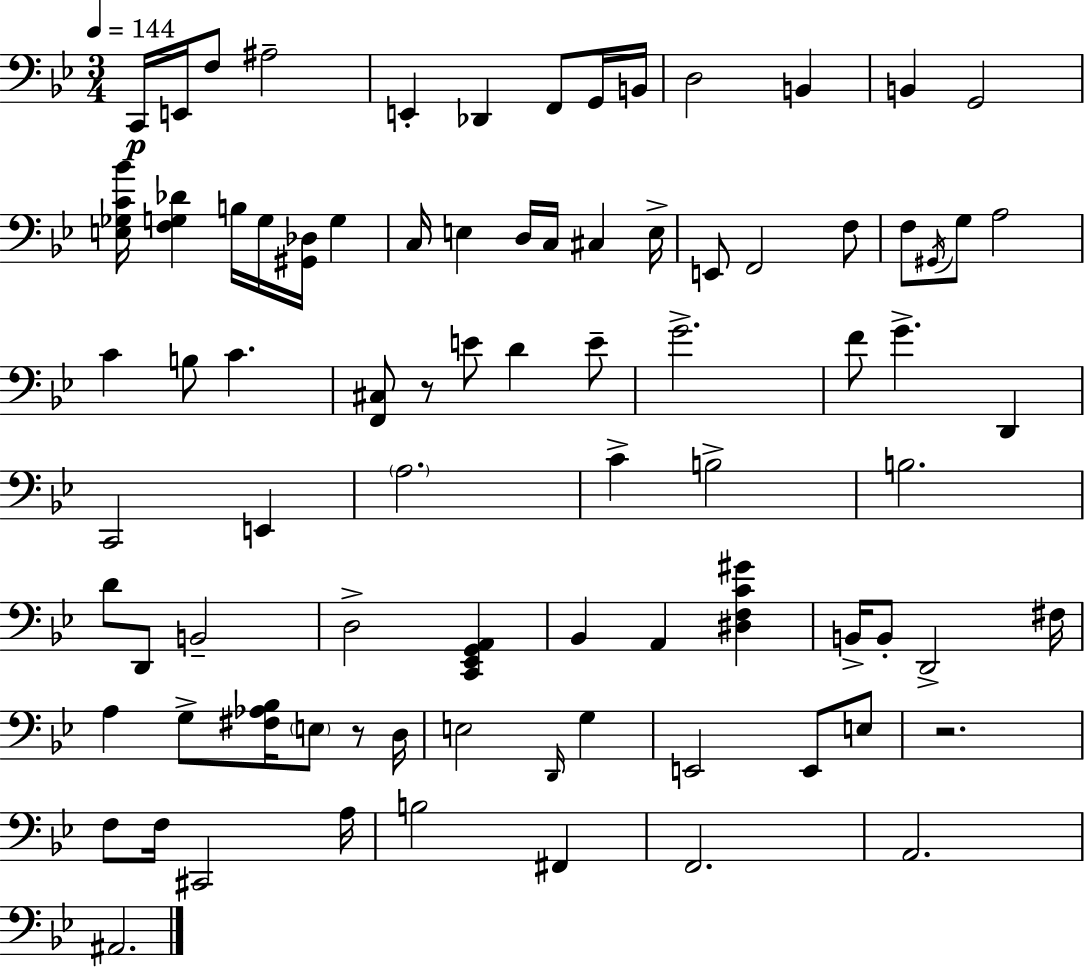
C2/s E2/s F3/e A#3/h E2/q Db2/q F2/e G2/s B2/s D3/h B2/q B2/q G2/h [E3,Gb3,C4,Bb4]/s [F3,G3,Db4]/q B3/s G3/s [G#2,Db3]/s G3/q C3/s E3/q D3/s C3/s C#3/q E3/s E2/e F2/h F3/e F3/e {G#2/s} G3/e A3/h C4/q B3/e C4/q. [F2,C#3]/e R/e E4/e D4/q E4/e G4/h. F4/e G4/q. D2/q C2/h E2/q A3/h. C4/q B3/h B3/h. D4/e D2/e B2/h D3/h [C2,Eb2,G2,A2]/q Bb2/q A2/q [D#3,F3,C4,G#4]/q B2/s B2/e D2/h F#3/s A3/q G3/e [F#3,Ab3,Bb3]/s E3/e R/e D3/s E3/h {D2/s} G3/q E2/h E2/e E3/e R/h. F3/e F3/s C#2/h A3/s B3/h F#2/q F2/h. A2/h. A#2/h.